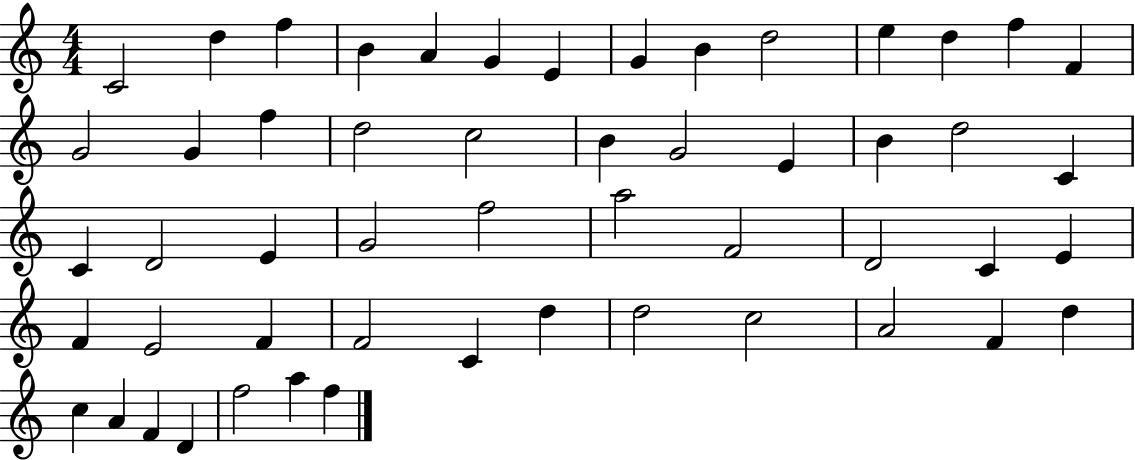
C4/h D5/q F5/q B4/q A4/q G4/q E4/q G4/q B4/q D5/h E5/q D5/q F5/q F4/q G4/h G4/q F5/q D5/h C5/h B4/q G4/h E4/q B4/q D5/h C4/q C4/q D4/h E4/q G4/h F5/h A5/h F4/h D4/h C4/q E4/q F4/q E4/h F4/q F4/h C4/q D5/q D5/h C5/h A4/h F4/q D5/q C5/q A4/q F4/q D4/q F5/h A5/q F5/q